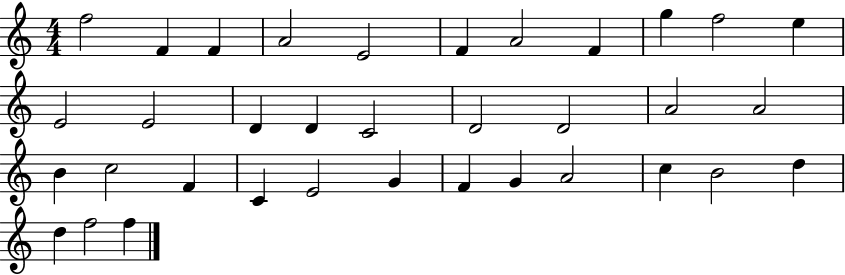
F5/h F4/q F4/q A4/h E4/h F4/q A4/h F4/q G5/q F5/h E5/q E4/h E4/h D4/q D4/q C4/h D4/h D4/h A4/h A4/h B4/q C5/h F4/q C4/q E4/h G4/q F4/q G4/q A4/h C5/q B4/h D5/q D5/q F5/h F5/q